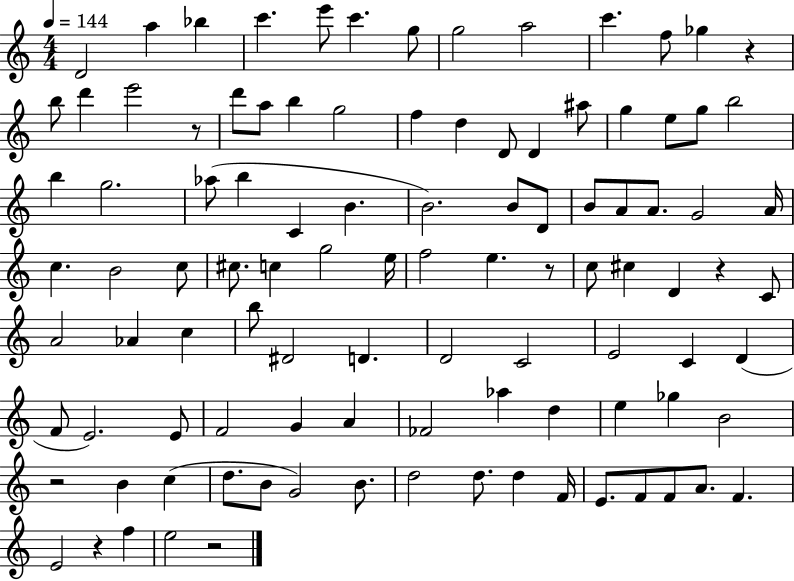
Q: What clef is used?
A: treble